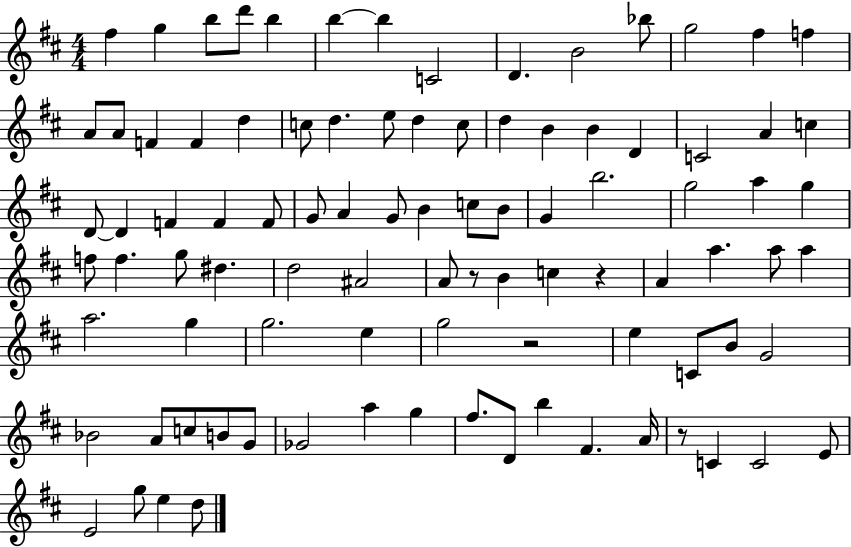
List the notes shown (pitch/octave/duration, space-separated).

F#5/q G5/q B5/e D6/e B5/q B5/q B5/q C4/h D4/q. B4/h Bb5/e G5/h F#5/q F5/q A4/e A4/e F4/q F4/q D5/q C5/e D5/q. E5/e D5/q C5/e D5/q B4/q B4/q D4/q C4/h A4/q C5/q D4/e D4/q F4/q F4/q F4/e G4/e A4/q G4/e B4/q C5/e B4/e G4/q B5/h. G5/h A5/q G5/q F5/e F5/q. G5/e D#5/q. D5/h A#4/h A4/e R/e B4/q C5/q R/q A4/q A5/q. A5/e A5/q A5/h. G5/q G5/h. E5/q G5/h R/h E5/q C4/e B4/e G4/h Bb4/h A4/e C5/e B4/e G4/e Gb4/h A5/q G5/q F#5/e. D4/e B5/q F#4/q. A4/s R/e C4/q C4/h E4/e E4/h G5/e E5/q D5/e